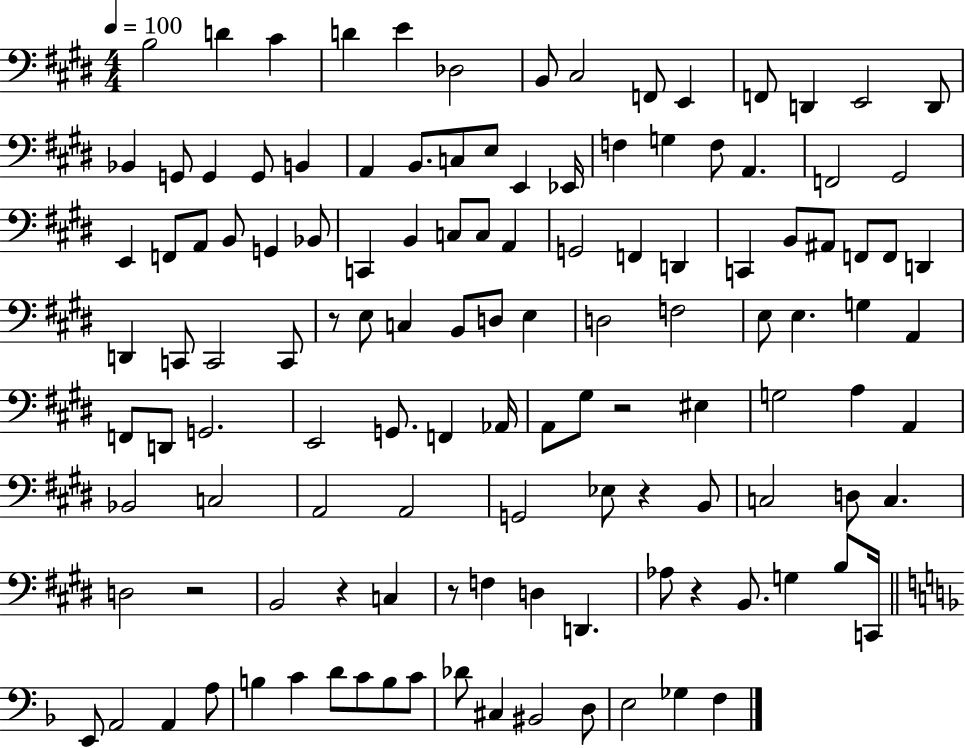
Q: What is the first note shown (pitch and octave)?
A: B3